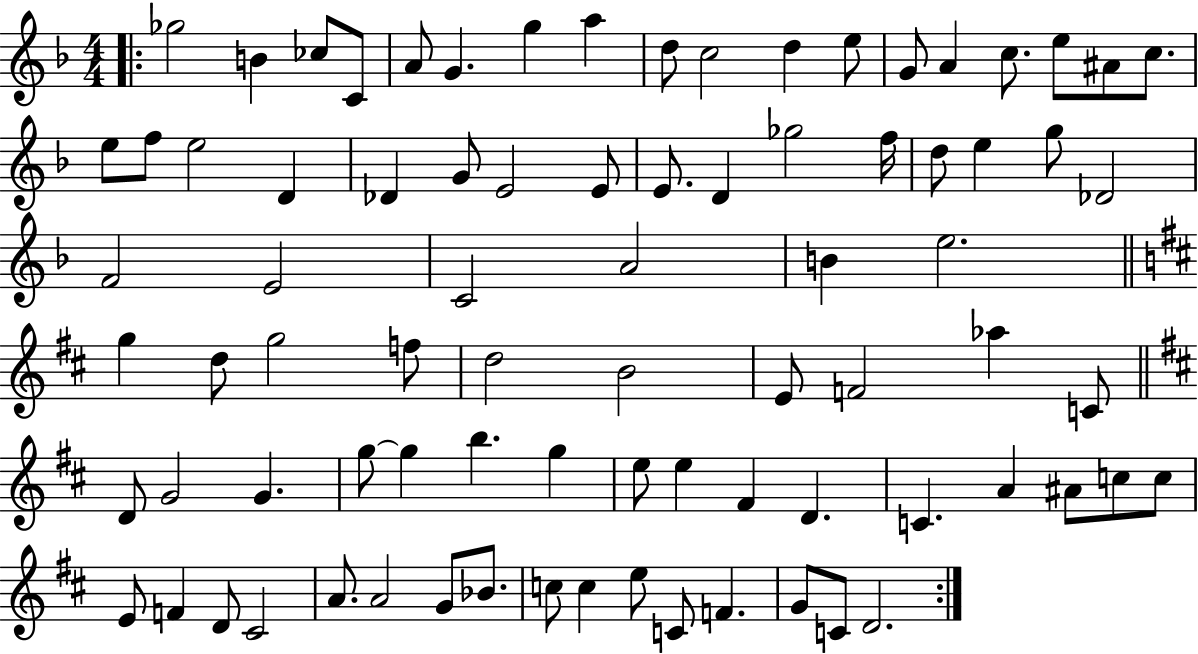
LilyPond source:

{
  \clef treble
  \numericTimeSignature
  \time 4/4
  \key f \major
  \repeat volta 2 { \bar ".|:" ges''2 b'4 ces''8 c'8 | a'8 g'4. g''4 a''4 | d''8 c''2 d''4 e''8 | g'8 a'4 c''8. e''8 ais'8 c''8. | \break e''8 f''8 e''2 d'4 | des'4 g'8 e'2 e'8 | e'8. d'4 ges''2 f''16 | d''8 e''4 g''8 des'2 | \break f'2 e'2 | c'2 a'2 | b'4 e''2. | \bar "||" \break \key b \minor g''4 d''8 g''2 f''8 | d''2 b'2 | e'8 f'2 aes''4 c'8 | \bar "||" \break \key b \minor d'8 g'2 g'4. | g''8~ g''4 b''4. g''4 | e''8 e''4 fis'4 d'4. | c'4. a'4 ais'8 c''8 c''8 | \break e'8 f'4 d'8 cis'2 | a'8. a'2 g'8 bes'8. | c''8 c''4 e''8 c'8 f'4. | g'8 c'8 d'2. | \break }
}